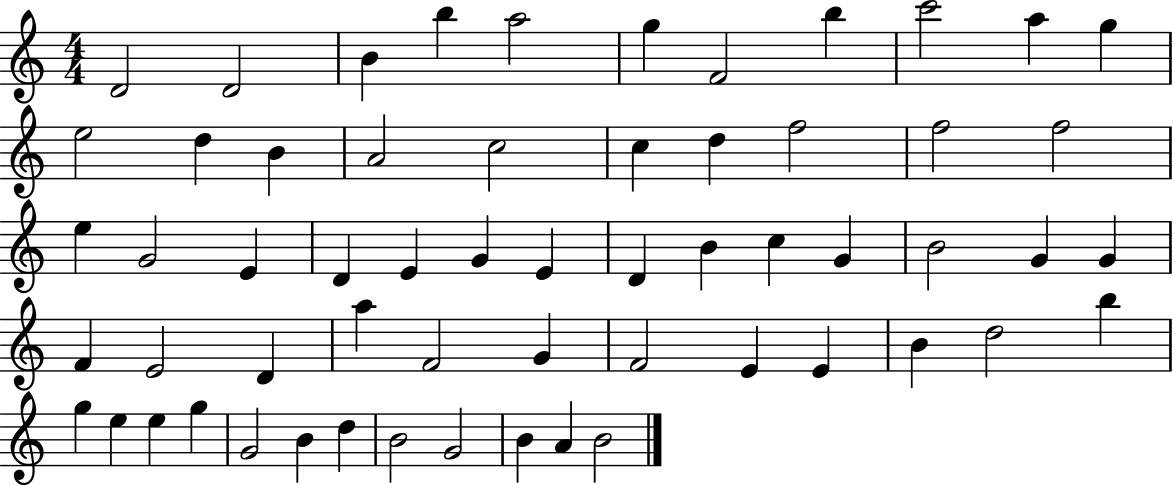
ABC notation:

X:1
T:
M:4/4
L:1/8
K:C
D4 D4 | B2 b2 a4 | g2 F4 b2 | c'4 a2 g2 |
e4 d2 B2 | A4 c4 | c2 d2 f4 | f4 f4 |
e2 G4 E2 | D2 E2 G2 E2 | D2 B2 c2 G2 | B4 G2 G2 |
F2 E4 D2 | a2 F4 G2 | F4 E2 E2 | B2 d4 b2 |
g2 e2 e2 g2 | G4 B2 d2 | B4 G4 | B2 A2 B4 |]